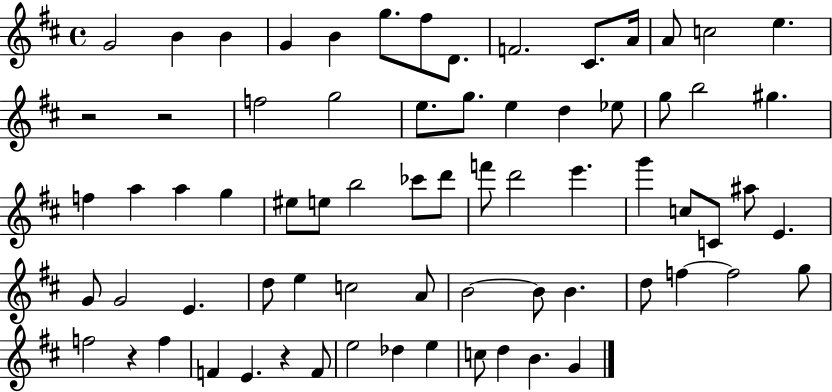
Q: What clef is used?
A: treble